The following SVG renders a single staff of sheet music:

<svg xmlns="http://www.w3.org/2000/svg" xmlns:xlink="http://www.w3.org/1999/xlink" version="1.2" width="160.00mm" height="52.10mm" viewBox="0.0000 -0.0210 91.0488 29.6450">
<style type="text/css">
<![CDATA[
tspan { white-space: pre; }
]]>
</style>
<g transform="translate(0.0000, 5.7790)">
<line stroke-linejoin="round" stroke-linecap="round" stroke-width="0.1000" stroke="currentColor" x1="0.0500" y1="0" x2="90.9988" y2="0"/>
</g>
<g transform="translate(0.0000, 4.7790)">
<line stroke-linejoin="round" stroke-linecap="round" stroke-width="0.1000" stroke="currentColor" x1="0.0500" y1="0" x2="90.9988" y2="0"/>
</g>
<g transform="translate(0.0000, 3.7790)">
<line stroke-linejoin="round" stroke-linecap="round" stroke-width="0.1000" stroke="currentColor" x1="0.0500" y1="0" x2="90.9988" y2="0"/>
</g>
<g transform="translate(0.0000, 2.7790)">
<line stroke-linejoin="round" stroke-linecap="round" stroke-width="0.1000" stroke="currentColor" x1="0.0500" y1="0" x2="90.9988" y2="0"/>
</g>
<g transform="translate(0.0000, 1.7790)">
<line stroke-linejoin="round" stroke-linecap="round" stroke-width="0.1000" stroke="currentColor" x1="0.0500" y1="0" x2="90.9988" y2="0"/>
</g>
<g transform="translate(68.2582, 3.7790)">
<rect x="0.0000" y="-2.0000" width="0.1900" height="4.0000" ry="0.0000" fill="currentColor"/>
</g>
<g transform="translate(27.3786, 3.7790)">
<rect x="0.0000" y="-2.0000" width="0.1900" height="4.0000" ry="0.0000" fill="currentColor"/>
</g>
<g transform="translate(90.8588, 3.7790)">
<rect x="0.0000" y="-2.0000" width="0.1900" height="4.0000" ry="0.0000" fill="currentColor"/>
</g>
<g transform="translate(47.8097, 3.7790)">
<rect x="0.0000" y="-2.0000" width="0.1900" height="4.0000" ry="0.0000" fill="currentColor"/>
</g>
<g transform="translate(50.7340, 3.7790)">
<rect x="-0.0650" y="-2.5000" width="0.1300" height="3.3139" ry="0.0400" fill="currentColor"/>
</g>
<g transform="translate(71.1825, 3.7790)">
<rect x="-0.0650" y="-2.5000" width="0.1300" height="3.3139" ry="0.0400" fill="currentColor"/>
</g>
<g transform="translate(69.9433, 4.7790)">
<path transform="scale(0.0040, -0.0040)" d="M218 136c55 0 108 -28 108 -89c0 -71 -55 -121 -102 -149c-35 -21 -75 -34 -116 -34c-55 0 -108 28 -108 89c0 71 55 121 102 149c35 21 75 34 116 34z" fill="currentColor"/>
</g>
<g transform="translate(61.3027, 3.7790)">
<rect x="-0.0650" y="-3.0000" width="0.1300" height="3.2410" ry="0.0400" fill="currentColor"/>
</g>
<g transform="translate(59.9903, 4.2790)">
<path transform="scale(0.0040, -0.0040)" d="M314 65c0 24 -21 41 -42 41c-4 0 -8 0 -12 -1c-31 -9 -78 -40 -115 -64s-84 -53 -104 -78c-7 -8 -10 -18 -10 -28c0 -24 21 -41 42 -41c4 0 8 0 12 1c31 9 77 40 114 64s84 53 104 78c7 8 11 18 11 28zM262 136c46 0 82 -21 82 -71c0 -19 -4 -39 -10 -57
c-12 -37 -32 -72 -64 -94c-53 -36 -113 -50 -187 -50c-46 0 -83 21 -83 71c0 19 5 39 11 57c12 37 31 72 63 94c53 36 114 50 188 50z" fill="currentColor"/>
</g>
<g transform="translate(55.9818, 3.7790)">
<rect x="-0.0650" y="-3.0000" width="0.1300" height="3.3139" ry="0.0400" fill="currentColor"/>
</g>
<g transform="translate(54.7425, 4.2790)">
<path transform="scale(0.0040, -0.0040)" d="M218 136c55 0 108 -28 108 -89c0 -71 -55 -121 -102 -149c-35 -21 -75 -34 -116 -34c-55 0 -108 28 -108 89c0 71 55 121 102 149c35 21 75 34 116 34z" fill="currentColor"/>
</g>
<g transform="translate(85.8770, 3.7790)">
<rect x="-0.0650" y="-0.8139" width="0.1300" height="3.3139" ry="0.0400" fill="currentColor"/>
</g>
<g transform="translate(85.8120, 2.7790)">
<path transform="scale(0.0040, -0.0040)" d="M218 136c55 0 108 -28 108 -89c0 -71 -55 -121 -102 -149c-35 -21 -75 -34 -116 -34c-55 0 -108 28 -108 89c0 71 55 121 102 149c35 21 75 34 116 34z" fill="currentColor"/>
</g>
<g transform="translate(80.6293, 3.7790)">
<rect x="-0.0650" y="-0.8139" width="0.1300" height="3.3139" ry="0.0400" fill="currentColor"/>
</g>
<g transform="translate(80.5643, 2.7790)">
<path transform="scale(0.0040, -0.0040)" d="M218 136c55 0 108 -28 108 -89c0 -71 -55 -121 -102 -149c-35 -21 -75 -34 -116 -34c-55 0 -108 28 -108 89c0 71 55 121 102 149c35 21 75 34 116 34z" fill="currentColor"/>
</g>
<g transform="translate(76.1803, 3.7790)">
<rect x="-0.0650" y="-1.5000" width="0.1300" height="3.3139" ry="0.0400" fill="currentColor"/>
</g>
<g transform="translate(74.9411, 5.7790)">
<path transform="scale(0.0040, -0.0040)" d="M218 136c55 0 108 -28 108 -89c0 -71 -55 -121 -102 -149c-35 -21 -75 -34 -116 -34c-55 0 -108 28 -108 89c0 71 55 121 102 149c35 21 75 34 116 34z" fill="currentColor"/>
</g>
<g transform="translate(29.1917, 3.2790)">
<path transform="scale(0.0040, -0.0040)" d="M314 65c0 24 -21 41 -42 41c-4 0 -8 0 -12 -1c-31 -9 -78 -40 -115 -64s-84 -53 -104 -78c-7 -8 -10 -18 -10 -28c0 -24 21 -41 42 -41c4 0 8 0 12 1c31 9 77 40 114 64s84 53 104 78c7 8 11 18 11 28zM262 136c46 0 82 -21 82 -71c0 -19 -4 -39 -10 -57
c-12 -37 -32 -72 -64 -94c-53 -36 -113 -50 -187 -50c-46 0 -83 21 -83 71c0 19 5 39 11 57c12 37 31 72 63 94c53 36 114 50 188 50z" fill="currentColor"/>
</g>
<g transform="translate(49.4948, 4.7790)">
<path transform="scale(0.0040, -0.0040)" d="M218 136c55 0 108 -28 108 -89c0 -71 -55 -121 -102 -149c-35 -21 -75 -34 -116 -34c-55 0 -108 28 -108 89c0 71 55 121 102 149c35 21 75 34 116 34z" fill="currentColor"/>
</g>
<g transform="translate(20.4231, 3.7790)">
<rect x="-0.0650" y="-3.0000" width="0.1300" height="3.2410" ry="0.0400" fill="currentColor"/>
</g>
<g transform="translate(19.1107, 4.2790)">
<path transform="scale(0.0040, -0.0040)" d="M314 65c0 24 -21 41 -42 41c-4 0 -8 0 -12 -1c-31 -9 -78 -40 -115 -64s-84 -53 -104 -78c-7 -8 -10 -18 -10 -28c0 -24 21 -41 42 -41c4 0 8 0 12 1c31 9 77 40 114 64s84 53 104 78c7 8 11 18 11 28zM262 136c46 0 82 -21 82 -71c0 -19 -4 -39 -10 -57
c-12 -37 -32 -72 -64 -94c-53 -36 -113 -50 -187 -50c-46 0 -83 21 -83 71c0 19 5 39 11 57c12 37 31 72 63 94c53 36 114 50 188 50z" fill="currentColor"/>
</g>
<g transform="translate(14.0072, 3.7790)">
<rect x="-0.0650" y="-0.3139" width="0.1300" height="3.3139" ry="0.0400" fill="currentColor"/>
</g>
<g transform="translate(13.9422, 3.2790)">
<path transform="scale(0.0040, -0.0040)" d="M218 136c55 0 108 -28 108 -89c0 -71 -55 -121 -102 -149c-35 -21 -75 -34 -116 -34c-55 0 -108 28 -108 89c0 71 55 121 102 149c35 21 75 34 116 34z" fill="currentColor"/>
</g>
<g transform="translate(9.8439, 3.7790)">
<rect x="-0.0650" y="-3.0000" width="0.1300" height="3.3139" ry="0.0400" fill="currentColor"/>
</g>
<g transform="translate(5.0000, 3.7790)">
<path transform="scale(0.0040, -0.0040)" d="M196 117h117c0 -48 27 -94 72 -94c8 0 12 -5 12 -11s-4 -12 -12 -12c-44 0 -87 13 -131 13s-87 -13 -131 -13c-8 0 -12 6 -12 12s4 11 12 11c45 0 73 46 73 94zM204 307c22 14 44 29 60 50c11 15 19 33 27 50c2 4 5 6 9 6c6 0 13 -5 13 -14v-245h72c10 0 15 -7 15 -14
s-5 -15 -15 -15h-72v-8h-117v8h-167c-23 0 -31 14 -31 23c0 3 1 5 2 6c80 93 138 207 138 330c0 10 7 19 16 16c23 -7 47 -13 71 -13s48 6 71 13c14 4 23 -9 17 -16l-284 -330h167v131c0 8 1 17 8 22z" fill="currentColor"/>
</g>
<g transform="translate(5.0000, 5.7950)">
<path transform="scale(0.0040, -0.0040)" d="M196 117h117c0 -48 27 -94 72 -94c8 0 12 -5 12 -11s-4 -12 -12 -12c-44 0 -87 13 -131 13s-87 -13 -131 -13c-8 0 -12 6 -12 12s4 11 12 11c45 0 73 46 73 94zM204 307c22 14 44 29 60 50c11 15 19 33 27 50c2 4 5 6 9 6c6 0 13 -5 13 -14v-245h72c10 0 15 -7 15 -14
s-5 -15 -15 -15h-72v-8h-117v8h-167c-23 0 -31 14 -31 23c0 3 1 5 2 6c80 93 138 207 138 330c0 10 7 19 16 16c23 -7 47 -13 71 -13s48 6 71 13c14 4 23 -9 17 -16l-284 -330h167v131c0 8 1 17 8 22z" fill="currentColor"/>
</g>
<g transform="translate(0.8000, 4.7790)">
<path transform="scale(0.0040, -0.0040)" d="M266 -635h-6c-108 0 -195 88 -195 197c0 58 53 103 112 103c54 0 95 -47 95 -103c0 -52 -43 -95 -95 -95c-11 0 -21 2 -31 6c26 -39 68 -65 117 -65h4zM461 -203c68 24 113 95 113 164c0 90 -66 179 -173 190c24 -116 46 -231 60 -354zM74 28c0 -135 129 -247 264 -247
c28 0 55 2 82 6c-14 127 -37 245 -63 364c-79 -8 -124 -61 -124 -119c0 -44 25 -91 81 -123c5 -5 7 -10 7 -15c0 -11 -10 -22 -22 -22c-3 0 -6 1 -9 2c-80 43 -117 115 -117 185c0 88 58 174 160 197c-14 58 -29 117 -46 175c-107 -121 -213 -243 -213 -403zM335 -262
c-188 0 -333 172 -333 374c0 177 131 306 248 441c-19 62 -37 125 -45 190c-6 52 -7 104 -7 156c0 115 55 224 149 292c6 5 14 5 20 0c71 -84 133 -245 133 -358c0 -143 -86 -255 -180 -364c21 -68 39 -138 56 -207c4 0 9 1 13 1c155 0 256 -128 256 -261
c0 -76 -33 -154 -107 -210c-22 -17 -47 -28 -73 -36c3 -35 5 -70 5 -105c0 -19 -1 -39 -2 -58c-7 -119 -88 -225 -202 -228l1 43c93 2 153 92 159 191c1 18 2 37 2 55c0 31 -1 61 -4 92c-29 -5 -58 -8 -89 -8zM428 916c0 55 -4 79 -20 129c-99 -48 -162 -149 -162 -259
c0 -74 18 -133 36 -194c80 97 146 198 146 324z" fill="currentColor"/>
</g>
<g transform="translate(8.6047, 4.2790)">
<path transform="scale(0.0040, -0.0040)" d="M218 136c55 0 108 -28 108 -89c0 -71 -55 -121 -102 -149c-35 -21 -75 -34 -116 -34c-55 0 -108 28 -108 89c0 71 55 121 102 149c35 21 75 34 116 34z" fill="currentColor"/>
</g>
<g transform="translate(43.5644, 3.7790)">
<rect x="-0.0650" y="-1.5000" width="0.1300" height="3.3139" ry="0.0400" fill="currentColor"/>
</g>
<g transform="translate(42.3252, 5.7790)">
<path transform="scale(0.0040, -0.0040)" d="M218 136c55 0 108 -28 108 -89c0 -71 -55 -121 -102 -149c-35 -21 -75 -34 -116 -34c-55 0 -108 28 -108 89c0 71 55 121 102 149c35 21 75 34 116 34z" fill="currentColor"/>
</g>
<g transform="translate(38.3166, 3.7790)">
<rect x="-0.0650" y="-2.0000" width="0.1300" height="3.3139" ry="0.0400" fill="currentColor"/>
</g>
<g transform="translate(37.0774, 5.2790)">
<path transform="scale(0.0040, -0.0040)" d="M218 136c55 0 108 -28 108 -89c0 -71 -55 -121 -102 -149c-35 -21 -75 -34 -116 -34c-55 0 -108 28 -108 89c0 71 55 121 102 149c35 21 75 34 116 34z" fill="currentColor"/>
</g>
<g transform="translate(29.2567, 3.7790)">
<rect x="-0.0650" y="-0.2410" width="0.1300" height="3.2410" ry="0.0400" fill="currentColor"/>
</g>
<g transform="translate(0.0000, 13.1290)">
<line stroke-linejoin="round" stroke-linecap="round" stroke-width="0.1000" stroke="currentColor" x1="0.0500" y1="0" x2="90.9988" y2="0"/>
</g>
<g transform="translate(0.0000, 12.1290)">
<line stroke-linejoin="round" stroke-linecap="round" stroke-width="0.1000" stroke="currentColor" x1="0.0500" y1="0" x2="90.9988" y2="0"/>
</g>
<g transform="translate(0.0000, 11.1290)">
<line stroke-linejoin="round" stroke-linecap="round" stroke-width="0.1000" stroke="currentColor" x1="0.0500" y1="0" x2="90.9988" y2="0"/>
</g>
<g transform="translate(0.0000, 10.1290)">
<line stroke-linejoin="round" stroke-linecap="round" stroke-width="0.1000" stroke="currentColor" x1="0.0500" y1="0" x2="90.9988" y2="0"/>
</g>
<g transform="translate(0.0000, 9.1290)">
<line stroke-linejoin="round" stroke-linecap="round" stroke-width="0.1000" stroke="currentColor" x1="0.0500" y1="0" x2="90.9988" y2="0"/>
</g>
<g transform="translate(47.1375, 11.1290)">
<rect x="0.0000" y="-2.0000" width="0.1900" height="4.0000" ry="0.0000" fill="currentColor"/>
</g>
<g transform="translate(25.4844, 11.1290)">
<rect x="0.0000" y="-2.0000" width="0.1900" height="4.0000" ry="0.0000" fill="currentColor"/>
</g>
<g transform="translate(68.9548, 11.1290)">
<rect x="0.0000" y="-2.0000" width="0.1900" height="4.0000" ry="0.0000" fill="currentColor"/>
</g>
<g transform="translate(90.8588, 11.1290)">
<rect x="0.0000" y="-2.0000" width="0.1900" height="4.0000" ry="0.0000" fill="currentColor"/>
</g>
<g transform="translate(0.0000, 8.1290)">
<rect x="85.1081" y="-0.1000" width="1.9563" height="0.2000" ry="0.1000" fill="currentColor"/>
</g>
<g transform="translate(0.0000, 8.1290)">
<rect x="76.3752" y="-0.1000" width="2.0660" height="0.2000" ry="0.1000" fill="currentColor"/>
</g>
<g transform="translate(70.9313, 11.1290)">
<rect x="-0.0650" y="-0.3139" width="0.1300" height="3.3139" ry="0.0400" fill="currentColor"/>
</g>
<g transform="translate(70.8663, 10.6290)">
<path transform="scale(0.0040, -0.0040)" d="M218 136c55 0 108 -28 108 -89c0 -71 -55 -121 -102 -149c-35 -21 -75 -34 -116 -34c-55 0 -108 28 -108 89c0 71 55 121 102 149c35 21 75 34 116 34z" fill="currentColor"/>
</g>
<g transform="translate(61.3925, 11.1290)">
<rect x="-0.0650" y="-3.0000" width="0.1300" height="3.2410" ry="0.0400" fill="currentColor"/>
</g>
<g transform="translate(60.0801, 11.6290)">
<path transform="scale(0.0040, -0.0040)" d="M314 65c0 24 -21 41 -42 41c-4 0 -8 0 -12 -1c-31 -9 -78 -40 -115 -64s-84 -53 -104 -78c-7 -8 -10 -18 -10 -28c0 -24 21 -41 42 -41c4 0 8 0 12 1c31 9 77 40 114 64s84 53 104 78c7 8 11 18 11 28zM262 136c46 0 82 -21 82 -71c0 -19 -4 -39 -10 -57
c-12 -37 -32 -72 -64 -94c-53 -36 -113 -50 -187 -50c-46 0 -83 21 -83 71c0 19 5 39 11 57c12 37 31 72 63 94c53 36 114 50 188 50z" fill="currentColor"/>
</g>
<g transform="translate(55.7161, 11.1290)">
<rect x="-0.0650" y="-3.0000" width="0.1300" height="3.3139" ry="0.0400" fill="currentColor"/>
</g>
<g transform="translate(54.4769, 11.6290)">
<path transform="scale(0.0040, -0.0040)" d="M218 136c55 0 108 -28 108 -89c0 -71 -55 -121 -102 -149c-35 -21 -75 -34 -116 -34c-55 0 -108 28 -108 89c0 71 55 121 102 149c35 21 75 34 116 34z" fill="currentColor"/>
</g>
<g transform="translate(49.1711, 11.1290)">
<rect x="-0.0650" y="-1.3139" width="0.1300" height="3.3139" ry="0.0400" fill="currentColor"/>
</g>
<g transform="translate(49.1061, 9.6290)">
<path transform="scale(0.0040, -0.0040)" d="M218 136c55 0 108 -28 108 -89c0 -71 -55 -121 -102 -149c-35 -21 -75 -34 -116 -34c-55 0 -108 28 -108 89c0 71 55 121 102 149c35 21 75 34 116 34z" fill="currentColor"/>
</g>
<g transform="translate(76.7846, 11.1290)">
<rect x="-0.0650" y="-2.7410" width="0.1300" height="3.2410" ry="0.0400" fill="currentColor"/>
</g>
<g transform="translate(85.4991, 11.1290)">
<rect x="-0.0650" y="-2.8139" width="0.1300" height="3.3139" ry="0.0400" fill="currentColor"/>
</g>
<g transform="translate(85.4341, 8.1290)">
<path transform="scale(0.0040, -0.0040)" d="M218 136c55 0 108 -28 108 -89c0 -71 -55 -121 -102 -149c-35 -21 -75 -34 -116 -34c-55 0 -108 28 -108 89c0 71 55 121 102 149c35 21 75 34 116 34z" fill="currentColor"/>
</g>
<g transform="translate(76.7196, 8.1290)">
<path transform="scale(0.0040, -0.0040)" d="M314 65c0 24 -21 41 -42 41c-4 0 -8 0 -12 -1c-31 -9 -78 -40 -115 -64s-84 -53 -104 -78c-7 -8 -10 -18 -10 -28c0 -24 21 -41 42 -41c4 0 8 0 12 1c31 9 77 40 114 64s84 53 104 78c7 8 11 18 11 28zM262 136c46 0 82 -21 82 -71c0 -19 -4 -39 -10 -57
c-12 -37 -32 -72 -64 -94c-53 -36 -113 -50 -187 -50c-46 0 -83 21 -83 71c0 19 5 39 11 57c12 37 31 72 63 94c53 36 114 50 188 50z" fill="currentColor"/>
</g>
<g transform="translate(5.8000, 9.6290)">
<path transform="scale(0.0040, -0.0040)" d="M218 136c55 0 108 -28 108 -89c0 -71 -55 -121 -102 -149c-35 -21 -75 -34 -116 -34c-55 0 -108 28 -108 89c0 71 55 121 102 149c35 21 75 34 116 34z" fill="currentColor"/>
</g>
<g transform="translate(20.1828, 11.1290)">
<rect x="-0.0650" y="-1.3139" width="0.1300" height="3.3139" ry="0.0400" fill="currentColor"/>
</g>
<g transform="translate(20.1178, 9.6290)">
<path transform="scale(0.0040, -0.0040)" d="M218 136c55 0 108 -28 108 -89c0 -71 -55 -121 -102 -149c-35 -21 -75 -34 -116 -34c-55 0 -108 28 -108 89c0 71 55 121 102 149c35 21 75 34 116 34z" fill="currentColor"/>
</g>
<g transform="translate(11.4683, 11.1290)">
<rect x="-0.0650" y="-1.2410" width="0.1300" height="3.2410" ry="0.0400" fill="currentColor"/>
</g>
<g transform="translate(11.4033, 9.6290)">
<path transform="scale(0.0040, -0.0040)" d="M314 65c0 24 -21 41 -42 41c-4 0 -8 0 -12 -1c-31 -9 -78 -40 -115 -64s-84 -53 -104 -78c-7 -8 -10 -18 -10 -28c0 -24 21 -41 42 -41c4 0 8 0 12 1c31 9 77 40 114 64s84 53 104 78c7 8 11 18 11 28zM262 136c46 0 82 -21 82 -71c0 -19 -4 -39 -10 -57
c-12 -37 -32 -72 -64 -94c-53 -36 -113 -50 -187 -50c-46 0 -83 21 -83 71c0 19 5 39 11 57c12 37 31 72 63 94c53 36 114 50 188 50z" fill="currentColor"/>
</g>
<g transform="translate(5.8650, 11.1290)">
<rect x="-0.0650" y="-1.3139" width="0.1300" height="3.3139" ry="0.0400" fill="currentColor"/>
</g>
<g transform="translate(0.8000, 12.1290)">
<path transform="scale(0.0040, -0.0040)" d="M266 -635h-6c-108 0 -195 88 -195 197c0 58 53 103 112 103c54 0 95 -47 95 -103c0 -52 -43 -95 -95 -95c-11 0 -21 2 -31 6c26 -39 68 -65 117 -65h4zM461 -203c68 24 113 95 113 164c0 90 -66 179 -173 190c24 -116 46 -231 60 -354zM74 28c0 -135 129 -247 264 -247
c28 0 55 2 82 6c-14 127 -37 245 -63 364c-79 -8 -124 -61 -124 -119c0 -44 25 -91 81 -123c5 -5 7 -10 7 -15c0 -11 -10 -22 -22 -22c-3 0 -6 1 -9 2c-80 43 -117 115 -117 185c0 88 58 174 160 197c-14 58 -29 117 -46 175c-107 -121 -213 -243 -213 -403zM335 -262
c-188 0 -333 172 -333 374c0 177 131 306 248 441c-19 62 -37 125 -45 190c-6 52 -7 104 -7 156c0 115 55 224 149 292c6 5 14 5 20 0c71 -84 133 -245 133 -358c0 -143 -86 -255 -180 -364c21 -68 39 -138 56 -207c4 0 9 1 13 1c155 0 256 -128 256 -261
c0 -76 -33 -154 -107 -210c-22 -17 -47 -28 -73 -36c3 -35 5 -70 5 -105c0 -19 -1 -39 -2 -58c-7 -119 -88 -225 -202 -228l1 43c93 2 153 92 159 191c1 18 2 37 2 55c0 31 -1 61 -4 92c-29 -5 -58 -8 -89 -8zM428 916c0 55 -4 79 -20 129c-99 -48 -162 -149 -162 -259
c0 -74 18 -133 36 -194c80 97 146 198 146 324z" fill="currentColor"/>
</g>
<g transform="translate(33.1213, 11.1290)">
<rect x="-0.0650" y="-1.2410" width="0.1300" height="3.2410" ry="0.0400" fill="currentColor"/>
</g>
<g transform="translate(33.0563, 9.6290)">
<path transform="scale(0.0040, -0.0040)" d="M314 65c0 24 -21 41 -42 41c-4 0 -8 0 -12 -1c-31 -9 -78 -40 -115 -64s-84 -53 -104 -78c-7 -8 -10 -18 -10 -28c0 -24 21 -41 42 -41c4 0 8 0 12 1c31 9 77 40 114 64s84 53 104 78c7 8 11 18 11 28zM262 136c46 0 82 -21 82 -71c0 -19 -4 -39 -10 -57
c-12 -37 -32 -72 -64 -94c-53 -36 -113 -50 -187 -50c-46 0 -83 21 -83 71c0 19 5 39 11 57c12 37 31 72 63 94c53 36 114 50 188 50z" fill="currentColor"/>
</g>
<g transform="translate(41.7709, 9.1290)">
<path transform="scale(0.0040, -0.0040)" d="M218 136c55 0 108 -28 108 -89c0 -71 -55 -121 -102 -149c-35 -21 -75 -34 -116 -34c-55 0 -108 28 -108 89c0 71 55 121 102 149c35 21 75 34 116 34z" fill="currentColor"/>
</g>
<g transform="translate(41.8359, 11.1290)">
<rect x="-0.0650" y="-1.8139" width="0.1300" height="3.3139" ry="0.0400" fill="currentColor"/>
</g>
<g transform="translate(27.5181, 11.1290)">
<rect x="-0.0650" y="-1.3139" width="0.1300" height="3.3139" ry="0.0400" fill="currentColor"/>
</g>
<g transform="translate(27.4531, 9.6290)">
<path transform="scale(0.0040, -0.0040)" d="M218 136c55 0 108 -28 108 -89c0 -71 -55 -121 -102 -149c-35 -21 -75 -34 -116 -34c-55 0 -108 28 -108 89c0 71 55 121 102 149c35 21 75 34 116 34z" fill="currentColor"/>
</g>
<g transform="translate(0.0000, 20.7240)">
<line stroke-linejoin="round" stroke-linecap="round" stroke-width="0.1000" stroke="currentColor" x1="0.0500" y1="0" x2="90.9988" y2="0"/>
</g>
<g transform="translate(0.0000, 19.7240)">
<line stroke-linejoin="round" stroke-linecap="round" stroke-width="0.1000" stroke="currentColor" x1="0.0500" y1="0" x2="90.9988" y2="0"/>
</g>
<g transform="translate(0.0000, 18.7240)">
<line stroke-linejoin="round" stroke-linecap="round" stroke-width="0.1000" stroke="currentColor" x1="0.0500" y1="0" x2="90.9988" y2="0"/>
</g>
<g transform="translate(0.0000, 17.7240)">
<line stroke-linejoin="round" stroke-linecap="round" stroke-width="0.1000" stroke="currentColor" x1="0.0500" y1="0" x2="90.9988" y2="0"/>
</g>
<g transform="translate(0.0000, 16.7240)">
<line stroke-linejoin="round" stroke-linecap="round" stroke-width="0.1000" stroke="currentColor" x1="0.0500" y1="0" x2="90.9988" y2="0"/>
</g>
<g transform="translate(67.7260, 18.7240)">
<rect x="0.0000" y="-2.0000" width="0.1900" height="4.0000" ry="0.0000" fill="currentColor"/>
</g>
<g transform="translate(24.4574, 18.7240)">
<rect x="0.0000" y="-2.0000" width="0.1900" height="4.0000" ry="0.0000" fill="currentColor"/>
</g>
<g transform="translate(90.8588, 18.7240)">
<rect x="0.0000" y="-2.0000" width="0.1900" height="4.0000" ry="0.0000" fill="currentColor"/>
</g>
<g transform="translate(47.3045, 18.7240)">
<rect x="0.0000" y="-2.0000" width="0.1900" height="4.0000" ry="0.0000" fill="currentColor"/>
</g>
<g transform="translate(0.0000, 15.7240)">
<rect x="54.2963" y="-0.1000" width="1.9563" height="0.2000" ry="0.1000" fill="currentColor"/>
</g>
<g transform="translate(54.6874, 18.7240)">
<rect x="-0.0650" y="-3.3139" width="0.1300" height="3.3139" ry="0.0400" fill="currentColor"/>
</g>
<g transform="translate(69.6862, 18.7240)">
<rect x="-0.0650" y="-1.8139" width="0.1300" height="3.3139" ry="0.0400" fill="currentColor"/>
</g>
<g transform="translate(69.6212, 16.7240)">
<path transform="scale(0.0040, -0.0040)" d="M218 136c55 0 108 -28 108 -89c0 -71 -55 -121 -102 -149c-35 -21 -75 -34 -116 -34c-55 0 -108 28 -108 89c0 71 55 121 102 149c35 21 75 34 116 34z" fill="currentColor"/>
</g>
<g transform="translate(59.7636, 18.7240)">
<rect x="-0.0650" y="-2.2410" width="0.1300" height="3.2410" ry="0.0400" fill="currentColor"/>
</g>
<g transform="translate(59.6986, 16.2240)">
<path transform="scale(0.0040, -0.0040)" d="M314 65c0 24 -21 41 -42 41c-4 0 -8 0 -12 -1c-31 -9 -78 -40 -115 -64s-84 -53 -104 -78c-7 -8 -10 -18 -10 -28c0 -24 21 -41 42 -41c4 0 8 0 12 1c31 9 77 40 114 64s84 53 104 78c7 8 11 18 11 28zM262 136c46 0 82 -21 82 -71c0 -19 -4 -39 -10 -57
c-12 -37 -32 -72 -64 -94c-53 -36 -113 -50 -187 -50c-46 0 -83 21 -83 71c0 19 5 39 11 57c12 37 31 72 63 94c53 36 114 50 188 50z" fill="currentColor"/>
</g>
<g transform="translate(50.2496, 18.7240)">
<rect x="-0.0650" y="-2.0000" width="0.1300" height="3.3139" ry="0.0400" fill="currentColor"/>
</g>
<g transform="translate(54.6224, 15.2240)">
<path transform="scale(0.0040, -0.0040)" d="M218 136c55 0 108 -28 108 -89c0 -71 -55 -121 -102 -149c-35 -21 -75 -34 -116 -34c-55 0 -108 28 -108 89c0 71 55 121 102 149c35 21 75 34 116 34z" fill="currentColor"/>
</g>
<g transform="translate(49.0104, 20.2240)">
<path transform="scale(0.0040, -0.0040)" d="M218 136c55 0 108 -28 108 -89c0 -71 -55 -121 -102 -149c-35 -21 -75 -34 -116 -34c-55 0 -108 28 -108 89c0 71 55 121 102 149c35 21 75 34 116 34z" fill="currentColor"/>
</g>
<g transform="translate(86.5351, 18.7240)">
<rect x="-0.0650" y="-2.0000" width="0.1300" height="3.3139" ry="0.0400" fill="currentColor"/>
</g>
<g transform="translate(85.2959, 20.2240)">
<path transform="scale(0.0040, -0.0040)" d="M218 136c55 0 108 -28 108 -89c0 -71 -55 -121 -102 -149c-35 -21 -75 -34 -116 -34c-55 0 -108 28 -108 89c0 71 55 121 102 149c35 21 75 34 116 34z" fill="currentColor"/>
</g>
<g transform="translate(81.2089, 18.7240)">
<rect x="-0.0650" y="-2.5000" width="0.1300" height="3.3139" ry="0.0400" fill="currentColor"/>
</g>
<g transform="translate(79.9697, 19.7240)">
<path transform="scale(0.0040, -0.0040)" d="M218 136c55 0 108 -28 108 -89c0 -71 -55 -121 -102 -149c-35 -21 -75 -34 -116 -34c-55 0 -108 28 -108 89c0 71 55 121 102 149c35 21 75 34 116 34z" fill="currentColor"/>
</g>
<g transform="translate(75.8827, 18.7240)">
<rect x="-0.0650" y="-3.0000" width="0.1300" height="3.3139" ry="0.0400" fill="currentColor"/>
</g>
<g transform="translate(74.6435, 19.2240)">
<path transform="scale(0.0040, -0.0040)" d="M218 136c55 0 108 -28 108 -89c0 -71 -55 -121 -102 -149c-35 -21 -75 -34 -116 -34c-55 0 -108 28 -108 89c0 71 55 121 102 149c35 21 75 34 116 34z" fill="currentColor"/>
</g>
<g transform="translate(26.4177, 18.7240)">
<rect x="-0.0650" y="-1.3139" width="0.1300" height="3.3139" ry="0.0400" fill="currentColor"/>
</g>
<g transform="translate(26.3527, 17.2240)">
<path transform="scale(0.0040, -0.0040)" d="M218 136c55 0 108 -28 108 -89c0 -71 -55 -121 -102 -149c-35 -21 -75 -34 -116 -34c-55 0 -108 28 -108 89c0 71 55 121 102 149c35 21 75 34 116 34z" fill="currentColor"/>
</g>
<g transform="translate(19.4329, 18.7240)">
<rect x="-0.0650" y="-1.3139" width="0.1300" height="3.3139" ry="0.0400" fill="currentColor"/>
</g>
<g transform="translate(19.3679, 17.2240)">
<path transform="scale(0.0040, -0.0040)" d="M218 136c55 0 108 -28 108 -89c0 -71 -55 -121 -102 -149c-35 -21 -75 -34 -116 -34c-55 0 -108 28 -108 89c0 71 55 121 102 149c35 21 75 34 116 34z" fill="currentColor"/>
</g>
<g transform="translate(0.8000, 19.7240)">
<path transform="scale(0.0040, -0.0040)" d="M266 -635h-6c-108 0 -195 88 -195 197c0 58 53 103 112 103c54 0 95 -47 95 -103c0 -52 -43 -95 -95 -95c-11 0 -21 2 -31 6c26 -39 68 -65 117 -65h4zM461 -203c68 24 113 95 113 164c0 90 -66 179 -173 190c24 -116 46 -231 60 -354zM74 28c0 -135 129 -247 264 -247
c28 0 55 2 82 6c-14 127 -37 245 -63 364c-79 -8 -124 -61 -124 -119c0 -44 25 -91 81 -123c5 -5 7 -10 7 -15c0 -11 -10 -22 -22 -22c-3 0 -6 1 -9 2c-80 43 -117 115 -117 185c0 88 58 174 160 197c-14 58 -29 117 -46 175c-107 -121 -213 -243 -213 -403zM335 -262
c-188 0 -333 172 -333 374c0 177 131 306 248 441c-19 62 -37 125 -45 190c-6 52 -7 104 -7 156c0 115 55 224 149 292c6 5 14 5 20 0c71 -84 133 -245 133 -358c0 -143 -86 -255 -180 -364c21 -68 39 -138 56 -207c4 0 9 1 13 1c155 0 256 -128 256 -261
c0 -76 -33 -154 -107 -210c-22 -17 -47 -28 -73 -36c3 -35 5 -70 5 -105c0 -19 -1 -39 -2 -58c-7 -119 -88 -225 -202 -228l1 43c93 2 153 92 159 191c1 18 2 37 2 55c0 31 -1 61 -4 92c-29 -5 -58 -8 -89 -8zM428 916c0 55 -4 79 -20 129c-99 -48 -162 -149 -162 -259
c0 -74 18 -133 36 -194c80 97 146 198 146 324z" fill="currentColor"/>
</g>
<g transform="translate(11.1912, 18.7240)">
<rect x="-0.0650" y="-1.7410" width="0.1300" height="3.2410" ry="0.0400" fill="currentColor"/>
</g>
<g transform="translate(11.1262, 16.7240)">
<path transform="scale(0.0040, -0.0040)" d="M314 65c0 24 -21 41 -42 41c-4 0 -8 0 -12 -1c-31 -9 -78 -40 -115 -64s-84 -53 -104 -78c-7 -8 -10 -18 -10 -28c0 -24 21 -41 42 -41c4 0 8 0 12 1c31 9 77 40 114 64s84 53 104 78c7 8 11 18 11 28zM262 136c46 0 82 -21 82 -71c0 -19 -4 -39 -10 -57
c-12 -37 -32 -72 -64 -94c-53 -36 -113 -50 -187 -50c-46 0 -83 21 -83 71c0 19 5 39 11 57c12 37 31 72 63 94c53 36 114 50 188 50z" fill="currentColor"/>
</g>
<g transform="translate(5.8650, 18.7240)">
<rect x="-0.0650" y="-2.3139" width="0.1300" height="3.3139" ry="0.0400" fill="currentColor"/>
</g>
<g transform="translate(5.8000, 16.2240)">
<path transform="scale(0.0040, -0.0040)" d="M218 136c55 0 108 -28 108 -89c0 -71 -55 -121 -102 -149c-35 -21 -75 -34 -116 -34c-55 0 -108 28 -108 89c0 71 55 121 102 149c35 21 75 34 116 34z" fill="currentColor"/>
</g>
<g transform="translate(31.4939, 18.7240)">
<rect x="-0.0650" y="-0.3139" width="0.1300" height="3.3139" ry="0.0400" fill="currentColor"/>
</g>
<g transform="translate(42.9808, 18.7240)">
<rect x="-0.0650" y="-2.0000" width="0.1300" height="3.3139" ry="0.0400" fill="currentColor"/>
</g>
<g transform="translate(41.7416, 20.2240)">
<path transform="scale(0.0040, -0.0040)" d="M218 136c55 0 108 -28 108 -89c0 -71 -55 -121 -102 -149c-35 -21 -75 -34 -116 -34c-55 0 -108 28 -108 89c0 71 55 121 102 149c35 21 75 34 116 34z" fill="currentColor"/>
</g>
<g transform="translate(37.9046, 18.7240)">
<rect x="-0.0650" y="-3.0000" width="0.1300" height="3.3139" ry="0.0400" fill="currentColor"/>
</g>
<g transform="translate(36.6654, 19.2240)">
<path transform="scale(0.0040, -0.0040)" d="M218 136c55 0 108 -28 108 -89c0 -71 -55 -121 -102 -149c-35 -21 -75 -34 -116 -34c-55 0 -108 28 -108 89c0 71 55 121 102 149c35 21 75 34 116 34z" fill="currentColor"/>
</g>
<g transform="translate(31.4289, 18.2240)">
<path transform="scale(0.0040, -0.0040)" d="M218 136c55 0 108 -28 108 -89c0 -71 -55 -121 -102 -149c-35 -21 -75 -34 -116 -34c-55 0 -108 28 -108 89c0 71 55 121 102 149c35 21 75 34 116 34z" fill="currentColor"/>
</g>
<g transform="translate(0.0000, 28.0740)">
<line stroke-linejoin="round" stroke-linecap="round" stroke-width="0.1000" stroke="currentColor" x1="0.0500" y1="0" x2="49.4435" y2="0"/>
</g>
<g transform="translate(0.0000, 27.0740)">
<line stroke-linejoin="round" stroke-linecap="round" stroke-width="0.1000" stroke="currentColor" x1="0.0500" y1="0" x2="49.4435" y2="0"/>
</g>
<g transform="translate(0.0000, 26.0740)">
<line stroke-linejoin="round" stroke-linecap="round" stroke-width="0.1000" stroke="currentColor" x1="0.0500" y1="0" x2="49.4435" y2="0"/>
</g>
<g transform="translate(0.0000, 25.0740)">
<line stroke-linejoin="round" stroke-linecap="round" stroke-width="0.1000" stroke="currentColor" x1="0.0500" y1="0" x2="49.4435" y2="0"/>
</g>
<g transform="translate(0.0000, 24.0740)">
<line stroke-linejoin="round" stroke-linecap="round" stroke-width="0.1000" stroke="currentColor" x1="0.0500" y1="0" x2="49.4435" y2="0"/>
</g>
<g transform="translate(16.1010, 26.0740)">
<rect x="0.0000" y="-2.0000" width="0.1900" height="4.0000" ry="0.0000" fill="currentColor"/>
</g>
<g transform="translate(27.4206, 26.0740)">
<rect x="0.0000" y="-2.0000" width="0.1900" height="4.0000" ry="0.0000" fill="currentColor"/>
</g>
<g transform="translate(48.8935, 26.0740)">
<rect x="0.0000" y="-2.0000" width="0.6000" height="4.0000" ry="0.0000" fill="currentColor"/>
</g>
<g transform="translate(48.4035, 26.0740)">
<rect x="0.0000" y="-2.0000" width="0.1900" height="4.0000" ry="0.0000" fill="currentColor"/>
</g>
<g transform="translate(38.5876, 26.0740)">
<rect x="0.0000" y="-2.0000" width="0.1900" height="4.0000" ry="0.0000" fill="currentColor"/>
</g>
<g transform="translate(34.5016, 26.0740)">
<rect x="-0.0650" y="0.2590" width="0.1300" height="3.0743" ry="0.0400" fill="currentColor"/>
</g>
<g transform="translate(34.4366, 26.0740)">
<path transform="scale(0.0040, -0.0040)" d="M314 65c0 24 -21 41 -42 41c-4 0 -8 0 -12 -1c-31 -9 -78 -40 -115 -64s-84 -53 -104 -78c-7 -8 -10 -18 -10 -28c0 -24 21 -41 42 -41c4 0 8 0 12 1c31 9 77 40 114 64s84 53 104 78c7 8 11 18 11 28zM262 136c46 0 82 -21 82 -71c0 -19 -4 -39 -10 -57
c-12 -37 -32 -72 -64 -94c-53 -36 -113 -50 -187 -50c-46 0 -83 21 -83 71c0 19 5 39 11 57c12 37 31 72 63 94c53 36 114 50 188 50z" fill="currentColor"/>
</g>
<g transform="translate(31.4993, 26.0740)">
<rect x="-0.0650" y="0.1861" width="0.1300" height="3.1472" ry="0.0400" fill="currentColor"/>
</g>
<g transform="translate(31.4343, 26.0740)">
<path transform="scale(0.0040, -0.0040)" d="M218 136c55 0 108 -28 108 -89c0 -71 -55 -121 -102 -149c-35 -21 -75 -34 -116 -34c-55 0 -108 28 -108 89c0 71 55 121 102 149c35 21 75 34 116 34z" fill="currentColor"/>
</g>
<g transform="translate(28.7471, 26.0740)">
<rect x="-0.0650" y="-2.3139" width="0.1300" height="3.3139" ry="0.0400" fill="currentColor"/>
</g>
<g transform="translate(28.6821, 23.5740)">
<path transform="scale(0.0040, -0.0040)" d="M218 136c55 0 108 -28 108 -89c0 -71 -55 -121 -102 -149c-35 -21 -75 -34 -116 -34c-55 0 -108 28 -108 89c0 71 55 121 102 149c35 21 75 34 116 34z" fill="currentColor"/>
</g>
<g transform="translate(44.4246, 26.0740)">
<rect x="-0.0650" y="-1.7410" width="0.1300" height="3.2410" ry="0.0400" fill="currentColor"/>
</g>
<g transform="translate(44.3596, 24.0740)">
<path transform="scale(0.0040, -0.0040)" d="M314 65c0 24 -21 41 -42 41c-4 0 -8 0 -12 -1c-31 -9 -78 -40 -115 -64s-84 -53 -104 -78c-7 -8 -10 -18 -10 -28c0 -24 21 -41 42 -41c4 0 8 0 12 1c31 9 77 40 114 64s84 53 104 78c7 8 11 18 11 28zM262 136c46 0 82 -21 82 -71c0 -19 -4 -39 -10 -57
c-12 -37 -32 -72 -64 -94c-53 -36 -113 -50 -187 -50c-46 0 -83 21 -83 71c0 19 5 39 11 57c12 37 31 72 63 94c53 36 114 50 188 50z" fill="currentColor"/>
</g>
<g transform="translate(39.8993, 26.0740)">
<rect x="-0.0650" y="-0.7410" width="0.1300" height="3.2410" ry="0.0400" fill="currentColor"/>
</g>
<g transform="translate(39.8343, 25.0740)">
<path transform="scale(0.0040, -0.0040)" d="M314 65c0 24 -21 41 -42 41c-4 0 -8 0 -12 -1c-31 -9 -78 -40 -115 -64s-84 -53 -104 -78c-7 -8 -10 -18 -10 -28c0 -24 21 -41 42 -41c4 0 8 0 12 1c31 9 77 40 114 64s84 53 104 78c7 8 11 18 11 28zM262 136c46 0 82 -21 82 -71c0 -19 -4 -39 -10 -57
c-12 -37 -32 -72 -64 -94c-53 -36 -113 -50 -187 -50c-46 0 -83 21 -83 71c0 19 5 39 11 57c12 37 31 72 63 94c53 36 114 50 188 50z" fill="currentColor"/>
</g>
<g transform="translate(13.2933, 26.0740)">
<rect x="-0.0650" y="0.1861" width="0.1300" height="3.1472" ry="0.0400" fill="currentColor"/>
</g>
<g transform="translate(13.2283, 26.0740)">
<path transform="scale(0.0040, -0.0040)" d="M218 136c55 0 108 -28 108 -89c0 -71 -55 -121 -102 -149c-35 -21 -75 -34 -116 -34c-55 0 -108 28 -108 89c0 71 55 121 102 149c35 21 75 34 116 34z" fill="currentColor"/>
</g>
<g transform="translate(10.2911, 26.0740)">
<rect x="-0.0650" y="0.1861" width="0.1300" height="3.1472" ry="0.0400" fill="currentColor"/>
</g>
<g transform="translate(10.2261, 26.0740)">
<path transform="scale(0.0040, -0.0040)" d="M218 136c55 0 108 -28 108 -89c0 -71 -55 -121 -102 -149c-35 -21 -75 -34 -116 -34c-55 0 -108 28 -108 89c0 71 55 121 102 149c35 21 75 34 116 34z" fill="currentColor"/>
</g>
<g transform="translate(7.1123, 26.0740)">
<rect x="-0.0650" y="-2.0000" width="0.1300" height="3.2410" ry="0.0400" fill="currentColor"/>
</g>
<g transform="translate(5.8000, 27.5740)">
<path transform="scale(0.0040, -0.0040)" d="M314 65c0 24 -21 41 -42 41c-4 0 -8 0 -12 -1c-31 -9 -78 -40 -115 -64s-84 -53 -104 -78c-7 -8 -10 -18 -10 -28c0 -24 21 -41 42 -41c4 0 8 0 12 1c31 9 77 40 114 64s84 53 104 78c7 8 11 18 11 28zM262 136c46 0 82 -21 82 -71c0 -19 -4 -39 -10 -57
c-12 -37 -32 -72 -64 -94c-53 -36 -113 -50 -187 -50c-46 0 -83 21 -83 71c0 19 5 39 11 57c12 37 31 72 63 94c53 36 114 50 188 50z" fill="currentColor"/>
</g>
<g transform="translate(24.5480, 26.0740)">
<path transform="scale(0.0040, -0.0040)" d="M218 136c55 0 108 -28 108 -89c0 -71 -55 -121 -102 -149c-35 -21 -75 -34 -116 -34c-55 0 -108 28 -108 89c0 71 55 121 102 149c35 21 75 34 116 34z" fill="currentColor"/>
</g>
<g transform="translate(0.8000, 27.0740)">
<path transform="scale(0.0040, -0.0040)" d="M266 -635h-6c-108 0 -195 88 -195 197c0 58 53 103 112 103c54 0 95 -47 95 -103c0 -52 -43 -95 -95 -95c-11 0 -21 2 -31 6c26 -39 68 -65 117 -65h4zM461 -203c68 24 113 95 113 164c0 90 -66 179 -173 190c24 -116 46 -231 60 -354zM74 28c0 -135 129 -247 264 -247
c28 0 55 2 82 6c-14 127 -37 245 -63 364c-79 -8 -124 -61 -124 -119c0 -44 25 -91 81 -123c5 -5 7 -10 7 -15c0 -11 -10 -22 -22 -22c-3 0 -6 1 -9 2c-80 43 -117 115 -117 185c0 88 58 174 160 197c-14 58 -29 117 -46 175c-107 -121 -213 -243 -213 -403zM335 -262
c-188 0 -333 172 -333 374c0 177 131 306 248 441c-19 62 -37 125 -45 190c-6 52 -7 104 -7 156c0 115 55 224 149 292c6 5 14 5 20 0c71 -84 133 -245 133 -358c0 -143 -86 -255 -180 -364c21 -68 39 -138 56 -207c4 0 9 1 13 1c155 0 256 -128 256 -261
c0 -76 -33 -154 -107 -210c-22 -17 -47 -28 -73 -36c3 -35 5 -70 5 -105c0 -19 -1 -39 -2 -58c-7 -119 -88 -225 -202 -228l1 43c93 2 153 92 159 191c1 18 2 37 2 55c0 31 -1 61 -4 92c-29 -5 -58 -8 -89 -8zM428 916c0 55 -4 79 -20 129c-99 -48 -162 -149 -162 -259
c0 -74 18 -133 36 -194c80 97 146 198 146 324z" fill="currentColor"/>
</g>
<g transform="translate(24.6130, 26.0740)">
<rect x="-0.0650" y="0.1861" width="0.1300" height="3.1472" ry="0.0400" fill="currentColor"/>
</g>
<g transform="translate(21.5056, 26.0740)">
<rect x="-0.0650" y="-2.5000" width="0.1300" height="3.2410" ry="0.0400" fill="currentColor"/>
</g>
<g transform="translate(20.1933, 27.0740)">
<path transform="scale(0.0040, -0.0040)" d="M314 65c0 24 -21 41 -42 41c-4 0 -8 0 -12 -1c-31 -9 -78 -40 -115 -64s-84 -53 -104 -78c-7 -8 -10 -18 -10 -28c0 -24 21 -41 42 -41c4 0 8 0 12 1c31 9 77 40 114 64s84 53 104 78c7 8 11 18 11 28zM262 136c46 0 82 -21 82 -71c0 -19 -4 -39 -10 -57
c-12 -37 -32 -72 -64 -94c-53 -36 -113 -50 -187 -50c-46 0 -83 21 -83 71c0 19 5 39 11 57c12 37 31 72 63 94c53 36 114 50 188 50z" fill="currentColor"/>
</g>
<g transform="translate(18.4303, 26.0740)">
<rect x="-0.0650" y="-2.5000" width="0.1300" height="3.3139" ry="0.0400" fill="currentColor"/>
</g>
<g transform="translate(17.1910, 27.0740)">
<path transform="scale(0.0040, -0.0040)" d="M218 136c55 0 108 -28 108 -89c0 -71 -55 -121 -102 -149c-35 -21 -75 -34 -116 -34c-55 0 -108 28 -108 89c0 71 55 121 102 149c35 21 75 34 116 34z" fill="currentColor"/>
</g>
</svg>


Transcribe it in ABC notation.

X:1
T:
M:4/4
L:1/8
K:C
A2 c2 A4 | c4 F2 E2 | G2 A2 A4 | G2 E2 d2 d2 |
e2 e4 e2 | e2 e4 f2 | e2 A2 A4 | c2 a4 a2 |
g2 f4 e2 | e2 c2 A2 F2 | F2 b2 g4 | f2 A2 G2 F2 |
F4 B2 B2 | G2 G4 B2 | g2 B2 B4 | d4 f4 |]